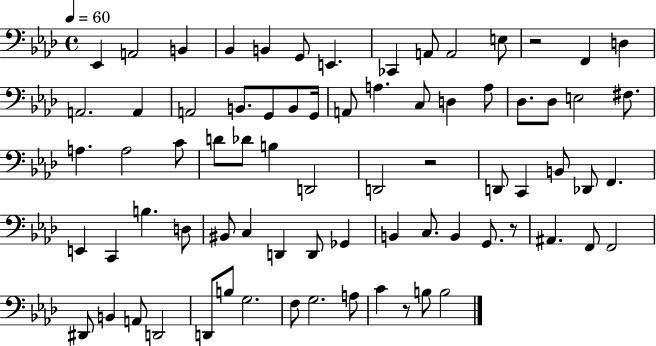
X:1
T:
M:C
L:1/8
Q:1/4=60
K:Ab clef=bass
E,,2 =A,,4 =B,,2 | B,,2 =B,,2 G,, =E,,3 | _C,,2 =A,, =A,,4 =E, | z4 F,,2 =D,2 |
=A,,6 =A,,2 | =A,,4 =B,,3/2 G,, =B,, G,,/2 | =A,, =A,3 C, =D,2 =A, | D,3/2 D, =E,4 ^F,3/2 |
=A,3 =A,4 C | =D _D =B,2 =D,,4 | =D,,4 z4 | =D,, C,,2 =B,, _D,, F,,3 |
=E,,2 C,,2 =B,3 =D, | ^B,, C,2 =D,,2 =D,, _G,,2 | =B,,2 C,3/2 =B,,2 G,,3/2 z | ^A,,3 F,, F,,4 |
^D,, =B,,2 =A,, =D,,4 | =D,, =B, G,6 | F, G,6 =A, | C2 z =B, =B,4 |]